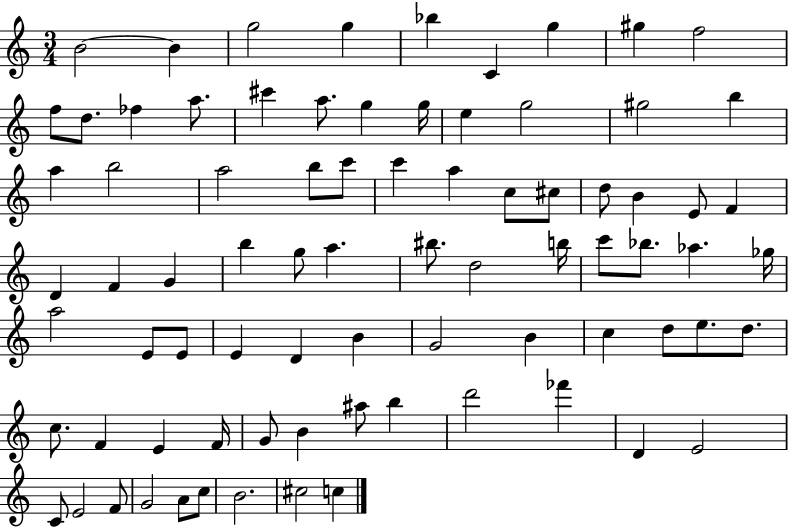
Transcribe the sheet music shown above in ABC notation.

X:1
T:
M:3/4
L:1/8
K:C
B4- B2 | g4 g2 | _b2 C2 g2 | ^g2 f4 |
f d3/2 _f2 a3/2 | ^c'2 a3/2 g2 g/2 | e2 g4 | ^g4 b2 |
a2 b4 | a4 b c' | c'2 a2 c ^c | d B2 E F2 |
D2 F2 G2 | b2 g a3 | ^b3/2 d4 =b/2 | c' _b3/2 _a3 _g/2 |
a4 E E | E2 D2 B2 | G4 B2 | c2 d e3/2 d3/2 |
c3/2 F2 E2 F/2 | G B2 ^a b2 | d'4 _f'2 | D2 E4 |
C E4 F | G4 A c | B6 | ^c4 =c2 |]